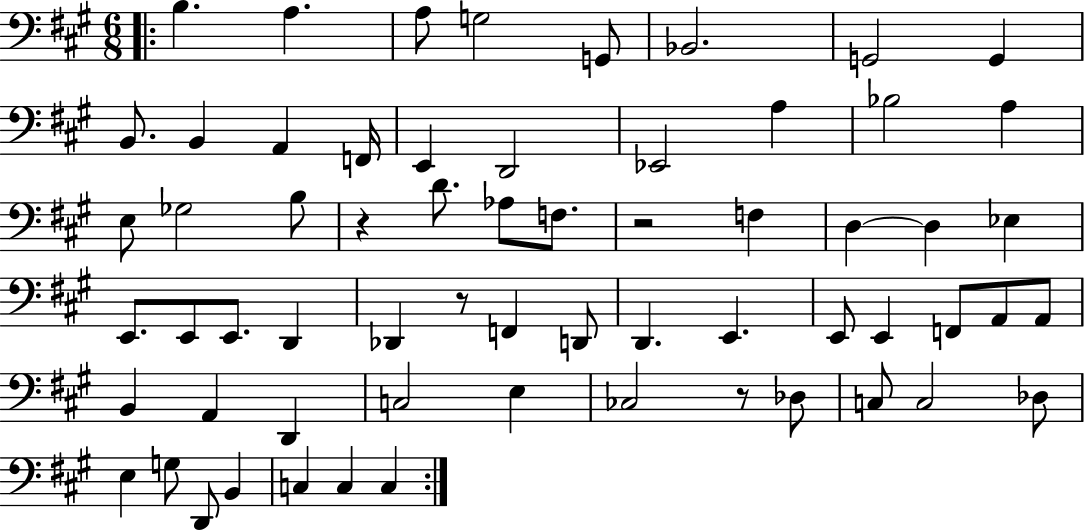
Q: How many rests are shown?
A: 4